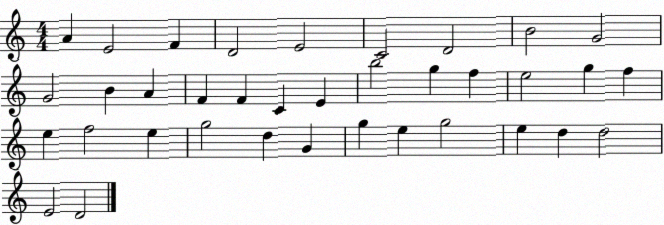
X:1
T:
M:4/4
L:1/8
K:C
A2 E4 F2 | D4 E4 | C4 D4 | B4 G4 |
G4 B2 A2 | F2 F2 C2 E2 | b4 g2 f2 | e4 g2 f2 |
e2 f4 e2 | g4 d2 G2 | g2 e2 g4 | e2 d2 d4 |
E4 D4 |]